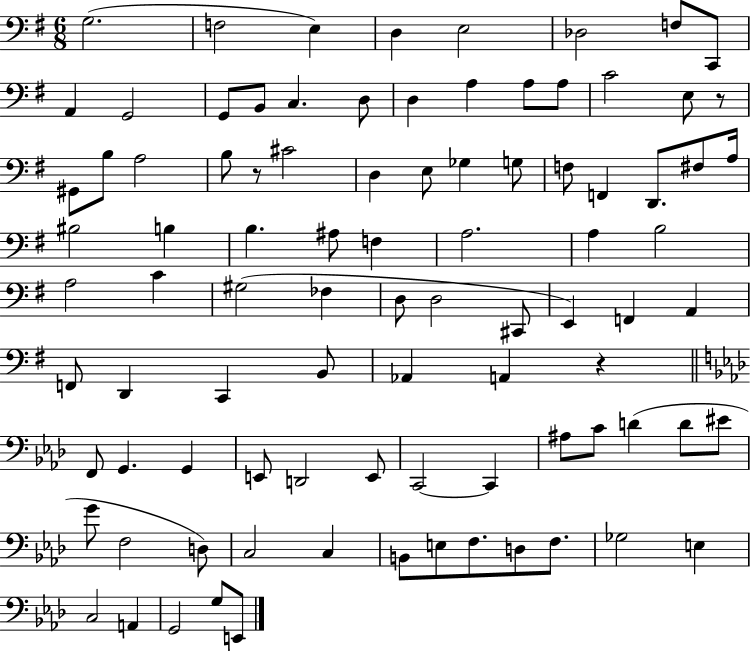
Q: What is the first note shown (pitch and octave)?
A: G3